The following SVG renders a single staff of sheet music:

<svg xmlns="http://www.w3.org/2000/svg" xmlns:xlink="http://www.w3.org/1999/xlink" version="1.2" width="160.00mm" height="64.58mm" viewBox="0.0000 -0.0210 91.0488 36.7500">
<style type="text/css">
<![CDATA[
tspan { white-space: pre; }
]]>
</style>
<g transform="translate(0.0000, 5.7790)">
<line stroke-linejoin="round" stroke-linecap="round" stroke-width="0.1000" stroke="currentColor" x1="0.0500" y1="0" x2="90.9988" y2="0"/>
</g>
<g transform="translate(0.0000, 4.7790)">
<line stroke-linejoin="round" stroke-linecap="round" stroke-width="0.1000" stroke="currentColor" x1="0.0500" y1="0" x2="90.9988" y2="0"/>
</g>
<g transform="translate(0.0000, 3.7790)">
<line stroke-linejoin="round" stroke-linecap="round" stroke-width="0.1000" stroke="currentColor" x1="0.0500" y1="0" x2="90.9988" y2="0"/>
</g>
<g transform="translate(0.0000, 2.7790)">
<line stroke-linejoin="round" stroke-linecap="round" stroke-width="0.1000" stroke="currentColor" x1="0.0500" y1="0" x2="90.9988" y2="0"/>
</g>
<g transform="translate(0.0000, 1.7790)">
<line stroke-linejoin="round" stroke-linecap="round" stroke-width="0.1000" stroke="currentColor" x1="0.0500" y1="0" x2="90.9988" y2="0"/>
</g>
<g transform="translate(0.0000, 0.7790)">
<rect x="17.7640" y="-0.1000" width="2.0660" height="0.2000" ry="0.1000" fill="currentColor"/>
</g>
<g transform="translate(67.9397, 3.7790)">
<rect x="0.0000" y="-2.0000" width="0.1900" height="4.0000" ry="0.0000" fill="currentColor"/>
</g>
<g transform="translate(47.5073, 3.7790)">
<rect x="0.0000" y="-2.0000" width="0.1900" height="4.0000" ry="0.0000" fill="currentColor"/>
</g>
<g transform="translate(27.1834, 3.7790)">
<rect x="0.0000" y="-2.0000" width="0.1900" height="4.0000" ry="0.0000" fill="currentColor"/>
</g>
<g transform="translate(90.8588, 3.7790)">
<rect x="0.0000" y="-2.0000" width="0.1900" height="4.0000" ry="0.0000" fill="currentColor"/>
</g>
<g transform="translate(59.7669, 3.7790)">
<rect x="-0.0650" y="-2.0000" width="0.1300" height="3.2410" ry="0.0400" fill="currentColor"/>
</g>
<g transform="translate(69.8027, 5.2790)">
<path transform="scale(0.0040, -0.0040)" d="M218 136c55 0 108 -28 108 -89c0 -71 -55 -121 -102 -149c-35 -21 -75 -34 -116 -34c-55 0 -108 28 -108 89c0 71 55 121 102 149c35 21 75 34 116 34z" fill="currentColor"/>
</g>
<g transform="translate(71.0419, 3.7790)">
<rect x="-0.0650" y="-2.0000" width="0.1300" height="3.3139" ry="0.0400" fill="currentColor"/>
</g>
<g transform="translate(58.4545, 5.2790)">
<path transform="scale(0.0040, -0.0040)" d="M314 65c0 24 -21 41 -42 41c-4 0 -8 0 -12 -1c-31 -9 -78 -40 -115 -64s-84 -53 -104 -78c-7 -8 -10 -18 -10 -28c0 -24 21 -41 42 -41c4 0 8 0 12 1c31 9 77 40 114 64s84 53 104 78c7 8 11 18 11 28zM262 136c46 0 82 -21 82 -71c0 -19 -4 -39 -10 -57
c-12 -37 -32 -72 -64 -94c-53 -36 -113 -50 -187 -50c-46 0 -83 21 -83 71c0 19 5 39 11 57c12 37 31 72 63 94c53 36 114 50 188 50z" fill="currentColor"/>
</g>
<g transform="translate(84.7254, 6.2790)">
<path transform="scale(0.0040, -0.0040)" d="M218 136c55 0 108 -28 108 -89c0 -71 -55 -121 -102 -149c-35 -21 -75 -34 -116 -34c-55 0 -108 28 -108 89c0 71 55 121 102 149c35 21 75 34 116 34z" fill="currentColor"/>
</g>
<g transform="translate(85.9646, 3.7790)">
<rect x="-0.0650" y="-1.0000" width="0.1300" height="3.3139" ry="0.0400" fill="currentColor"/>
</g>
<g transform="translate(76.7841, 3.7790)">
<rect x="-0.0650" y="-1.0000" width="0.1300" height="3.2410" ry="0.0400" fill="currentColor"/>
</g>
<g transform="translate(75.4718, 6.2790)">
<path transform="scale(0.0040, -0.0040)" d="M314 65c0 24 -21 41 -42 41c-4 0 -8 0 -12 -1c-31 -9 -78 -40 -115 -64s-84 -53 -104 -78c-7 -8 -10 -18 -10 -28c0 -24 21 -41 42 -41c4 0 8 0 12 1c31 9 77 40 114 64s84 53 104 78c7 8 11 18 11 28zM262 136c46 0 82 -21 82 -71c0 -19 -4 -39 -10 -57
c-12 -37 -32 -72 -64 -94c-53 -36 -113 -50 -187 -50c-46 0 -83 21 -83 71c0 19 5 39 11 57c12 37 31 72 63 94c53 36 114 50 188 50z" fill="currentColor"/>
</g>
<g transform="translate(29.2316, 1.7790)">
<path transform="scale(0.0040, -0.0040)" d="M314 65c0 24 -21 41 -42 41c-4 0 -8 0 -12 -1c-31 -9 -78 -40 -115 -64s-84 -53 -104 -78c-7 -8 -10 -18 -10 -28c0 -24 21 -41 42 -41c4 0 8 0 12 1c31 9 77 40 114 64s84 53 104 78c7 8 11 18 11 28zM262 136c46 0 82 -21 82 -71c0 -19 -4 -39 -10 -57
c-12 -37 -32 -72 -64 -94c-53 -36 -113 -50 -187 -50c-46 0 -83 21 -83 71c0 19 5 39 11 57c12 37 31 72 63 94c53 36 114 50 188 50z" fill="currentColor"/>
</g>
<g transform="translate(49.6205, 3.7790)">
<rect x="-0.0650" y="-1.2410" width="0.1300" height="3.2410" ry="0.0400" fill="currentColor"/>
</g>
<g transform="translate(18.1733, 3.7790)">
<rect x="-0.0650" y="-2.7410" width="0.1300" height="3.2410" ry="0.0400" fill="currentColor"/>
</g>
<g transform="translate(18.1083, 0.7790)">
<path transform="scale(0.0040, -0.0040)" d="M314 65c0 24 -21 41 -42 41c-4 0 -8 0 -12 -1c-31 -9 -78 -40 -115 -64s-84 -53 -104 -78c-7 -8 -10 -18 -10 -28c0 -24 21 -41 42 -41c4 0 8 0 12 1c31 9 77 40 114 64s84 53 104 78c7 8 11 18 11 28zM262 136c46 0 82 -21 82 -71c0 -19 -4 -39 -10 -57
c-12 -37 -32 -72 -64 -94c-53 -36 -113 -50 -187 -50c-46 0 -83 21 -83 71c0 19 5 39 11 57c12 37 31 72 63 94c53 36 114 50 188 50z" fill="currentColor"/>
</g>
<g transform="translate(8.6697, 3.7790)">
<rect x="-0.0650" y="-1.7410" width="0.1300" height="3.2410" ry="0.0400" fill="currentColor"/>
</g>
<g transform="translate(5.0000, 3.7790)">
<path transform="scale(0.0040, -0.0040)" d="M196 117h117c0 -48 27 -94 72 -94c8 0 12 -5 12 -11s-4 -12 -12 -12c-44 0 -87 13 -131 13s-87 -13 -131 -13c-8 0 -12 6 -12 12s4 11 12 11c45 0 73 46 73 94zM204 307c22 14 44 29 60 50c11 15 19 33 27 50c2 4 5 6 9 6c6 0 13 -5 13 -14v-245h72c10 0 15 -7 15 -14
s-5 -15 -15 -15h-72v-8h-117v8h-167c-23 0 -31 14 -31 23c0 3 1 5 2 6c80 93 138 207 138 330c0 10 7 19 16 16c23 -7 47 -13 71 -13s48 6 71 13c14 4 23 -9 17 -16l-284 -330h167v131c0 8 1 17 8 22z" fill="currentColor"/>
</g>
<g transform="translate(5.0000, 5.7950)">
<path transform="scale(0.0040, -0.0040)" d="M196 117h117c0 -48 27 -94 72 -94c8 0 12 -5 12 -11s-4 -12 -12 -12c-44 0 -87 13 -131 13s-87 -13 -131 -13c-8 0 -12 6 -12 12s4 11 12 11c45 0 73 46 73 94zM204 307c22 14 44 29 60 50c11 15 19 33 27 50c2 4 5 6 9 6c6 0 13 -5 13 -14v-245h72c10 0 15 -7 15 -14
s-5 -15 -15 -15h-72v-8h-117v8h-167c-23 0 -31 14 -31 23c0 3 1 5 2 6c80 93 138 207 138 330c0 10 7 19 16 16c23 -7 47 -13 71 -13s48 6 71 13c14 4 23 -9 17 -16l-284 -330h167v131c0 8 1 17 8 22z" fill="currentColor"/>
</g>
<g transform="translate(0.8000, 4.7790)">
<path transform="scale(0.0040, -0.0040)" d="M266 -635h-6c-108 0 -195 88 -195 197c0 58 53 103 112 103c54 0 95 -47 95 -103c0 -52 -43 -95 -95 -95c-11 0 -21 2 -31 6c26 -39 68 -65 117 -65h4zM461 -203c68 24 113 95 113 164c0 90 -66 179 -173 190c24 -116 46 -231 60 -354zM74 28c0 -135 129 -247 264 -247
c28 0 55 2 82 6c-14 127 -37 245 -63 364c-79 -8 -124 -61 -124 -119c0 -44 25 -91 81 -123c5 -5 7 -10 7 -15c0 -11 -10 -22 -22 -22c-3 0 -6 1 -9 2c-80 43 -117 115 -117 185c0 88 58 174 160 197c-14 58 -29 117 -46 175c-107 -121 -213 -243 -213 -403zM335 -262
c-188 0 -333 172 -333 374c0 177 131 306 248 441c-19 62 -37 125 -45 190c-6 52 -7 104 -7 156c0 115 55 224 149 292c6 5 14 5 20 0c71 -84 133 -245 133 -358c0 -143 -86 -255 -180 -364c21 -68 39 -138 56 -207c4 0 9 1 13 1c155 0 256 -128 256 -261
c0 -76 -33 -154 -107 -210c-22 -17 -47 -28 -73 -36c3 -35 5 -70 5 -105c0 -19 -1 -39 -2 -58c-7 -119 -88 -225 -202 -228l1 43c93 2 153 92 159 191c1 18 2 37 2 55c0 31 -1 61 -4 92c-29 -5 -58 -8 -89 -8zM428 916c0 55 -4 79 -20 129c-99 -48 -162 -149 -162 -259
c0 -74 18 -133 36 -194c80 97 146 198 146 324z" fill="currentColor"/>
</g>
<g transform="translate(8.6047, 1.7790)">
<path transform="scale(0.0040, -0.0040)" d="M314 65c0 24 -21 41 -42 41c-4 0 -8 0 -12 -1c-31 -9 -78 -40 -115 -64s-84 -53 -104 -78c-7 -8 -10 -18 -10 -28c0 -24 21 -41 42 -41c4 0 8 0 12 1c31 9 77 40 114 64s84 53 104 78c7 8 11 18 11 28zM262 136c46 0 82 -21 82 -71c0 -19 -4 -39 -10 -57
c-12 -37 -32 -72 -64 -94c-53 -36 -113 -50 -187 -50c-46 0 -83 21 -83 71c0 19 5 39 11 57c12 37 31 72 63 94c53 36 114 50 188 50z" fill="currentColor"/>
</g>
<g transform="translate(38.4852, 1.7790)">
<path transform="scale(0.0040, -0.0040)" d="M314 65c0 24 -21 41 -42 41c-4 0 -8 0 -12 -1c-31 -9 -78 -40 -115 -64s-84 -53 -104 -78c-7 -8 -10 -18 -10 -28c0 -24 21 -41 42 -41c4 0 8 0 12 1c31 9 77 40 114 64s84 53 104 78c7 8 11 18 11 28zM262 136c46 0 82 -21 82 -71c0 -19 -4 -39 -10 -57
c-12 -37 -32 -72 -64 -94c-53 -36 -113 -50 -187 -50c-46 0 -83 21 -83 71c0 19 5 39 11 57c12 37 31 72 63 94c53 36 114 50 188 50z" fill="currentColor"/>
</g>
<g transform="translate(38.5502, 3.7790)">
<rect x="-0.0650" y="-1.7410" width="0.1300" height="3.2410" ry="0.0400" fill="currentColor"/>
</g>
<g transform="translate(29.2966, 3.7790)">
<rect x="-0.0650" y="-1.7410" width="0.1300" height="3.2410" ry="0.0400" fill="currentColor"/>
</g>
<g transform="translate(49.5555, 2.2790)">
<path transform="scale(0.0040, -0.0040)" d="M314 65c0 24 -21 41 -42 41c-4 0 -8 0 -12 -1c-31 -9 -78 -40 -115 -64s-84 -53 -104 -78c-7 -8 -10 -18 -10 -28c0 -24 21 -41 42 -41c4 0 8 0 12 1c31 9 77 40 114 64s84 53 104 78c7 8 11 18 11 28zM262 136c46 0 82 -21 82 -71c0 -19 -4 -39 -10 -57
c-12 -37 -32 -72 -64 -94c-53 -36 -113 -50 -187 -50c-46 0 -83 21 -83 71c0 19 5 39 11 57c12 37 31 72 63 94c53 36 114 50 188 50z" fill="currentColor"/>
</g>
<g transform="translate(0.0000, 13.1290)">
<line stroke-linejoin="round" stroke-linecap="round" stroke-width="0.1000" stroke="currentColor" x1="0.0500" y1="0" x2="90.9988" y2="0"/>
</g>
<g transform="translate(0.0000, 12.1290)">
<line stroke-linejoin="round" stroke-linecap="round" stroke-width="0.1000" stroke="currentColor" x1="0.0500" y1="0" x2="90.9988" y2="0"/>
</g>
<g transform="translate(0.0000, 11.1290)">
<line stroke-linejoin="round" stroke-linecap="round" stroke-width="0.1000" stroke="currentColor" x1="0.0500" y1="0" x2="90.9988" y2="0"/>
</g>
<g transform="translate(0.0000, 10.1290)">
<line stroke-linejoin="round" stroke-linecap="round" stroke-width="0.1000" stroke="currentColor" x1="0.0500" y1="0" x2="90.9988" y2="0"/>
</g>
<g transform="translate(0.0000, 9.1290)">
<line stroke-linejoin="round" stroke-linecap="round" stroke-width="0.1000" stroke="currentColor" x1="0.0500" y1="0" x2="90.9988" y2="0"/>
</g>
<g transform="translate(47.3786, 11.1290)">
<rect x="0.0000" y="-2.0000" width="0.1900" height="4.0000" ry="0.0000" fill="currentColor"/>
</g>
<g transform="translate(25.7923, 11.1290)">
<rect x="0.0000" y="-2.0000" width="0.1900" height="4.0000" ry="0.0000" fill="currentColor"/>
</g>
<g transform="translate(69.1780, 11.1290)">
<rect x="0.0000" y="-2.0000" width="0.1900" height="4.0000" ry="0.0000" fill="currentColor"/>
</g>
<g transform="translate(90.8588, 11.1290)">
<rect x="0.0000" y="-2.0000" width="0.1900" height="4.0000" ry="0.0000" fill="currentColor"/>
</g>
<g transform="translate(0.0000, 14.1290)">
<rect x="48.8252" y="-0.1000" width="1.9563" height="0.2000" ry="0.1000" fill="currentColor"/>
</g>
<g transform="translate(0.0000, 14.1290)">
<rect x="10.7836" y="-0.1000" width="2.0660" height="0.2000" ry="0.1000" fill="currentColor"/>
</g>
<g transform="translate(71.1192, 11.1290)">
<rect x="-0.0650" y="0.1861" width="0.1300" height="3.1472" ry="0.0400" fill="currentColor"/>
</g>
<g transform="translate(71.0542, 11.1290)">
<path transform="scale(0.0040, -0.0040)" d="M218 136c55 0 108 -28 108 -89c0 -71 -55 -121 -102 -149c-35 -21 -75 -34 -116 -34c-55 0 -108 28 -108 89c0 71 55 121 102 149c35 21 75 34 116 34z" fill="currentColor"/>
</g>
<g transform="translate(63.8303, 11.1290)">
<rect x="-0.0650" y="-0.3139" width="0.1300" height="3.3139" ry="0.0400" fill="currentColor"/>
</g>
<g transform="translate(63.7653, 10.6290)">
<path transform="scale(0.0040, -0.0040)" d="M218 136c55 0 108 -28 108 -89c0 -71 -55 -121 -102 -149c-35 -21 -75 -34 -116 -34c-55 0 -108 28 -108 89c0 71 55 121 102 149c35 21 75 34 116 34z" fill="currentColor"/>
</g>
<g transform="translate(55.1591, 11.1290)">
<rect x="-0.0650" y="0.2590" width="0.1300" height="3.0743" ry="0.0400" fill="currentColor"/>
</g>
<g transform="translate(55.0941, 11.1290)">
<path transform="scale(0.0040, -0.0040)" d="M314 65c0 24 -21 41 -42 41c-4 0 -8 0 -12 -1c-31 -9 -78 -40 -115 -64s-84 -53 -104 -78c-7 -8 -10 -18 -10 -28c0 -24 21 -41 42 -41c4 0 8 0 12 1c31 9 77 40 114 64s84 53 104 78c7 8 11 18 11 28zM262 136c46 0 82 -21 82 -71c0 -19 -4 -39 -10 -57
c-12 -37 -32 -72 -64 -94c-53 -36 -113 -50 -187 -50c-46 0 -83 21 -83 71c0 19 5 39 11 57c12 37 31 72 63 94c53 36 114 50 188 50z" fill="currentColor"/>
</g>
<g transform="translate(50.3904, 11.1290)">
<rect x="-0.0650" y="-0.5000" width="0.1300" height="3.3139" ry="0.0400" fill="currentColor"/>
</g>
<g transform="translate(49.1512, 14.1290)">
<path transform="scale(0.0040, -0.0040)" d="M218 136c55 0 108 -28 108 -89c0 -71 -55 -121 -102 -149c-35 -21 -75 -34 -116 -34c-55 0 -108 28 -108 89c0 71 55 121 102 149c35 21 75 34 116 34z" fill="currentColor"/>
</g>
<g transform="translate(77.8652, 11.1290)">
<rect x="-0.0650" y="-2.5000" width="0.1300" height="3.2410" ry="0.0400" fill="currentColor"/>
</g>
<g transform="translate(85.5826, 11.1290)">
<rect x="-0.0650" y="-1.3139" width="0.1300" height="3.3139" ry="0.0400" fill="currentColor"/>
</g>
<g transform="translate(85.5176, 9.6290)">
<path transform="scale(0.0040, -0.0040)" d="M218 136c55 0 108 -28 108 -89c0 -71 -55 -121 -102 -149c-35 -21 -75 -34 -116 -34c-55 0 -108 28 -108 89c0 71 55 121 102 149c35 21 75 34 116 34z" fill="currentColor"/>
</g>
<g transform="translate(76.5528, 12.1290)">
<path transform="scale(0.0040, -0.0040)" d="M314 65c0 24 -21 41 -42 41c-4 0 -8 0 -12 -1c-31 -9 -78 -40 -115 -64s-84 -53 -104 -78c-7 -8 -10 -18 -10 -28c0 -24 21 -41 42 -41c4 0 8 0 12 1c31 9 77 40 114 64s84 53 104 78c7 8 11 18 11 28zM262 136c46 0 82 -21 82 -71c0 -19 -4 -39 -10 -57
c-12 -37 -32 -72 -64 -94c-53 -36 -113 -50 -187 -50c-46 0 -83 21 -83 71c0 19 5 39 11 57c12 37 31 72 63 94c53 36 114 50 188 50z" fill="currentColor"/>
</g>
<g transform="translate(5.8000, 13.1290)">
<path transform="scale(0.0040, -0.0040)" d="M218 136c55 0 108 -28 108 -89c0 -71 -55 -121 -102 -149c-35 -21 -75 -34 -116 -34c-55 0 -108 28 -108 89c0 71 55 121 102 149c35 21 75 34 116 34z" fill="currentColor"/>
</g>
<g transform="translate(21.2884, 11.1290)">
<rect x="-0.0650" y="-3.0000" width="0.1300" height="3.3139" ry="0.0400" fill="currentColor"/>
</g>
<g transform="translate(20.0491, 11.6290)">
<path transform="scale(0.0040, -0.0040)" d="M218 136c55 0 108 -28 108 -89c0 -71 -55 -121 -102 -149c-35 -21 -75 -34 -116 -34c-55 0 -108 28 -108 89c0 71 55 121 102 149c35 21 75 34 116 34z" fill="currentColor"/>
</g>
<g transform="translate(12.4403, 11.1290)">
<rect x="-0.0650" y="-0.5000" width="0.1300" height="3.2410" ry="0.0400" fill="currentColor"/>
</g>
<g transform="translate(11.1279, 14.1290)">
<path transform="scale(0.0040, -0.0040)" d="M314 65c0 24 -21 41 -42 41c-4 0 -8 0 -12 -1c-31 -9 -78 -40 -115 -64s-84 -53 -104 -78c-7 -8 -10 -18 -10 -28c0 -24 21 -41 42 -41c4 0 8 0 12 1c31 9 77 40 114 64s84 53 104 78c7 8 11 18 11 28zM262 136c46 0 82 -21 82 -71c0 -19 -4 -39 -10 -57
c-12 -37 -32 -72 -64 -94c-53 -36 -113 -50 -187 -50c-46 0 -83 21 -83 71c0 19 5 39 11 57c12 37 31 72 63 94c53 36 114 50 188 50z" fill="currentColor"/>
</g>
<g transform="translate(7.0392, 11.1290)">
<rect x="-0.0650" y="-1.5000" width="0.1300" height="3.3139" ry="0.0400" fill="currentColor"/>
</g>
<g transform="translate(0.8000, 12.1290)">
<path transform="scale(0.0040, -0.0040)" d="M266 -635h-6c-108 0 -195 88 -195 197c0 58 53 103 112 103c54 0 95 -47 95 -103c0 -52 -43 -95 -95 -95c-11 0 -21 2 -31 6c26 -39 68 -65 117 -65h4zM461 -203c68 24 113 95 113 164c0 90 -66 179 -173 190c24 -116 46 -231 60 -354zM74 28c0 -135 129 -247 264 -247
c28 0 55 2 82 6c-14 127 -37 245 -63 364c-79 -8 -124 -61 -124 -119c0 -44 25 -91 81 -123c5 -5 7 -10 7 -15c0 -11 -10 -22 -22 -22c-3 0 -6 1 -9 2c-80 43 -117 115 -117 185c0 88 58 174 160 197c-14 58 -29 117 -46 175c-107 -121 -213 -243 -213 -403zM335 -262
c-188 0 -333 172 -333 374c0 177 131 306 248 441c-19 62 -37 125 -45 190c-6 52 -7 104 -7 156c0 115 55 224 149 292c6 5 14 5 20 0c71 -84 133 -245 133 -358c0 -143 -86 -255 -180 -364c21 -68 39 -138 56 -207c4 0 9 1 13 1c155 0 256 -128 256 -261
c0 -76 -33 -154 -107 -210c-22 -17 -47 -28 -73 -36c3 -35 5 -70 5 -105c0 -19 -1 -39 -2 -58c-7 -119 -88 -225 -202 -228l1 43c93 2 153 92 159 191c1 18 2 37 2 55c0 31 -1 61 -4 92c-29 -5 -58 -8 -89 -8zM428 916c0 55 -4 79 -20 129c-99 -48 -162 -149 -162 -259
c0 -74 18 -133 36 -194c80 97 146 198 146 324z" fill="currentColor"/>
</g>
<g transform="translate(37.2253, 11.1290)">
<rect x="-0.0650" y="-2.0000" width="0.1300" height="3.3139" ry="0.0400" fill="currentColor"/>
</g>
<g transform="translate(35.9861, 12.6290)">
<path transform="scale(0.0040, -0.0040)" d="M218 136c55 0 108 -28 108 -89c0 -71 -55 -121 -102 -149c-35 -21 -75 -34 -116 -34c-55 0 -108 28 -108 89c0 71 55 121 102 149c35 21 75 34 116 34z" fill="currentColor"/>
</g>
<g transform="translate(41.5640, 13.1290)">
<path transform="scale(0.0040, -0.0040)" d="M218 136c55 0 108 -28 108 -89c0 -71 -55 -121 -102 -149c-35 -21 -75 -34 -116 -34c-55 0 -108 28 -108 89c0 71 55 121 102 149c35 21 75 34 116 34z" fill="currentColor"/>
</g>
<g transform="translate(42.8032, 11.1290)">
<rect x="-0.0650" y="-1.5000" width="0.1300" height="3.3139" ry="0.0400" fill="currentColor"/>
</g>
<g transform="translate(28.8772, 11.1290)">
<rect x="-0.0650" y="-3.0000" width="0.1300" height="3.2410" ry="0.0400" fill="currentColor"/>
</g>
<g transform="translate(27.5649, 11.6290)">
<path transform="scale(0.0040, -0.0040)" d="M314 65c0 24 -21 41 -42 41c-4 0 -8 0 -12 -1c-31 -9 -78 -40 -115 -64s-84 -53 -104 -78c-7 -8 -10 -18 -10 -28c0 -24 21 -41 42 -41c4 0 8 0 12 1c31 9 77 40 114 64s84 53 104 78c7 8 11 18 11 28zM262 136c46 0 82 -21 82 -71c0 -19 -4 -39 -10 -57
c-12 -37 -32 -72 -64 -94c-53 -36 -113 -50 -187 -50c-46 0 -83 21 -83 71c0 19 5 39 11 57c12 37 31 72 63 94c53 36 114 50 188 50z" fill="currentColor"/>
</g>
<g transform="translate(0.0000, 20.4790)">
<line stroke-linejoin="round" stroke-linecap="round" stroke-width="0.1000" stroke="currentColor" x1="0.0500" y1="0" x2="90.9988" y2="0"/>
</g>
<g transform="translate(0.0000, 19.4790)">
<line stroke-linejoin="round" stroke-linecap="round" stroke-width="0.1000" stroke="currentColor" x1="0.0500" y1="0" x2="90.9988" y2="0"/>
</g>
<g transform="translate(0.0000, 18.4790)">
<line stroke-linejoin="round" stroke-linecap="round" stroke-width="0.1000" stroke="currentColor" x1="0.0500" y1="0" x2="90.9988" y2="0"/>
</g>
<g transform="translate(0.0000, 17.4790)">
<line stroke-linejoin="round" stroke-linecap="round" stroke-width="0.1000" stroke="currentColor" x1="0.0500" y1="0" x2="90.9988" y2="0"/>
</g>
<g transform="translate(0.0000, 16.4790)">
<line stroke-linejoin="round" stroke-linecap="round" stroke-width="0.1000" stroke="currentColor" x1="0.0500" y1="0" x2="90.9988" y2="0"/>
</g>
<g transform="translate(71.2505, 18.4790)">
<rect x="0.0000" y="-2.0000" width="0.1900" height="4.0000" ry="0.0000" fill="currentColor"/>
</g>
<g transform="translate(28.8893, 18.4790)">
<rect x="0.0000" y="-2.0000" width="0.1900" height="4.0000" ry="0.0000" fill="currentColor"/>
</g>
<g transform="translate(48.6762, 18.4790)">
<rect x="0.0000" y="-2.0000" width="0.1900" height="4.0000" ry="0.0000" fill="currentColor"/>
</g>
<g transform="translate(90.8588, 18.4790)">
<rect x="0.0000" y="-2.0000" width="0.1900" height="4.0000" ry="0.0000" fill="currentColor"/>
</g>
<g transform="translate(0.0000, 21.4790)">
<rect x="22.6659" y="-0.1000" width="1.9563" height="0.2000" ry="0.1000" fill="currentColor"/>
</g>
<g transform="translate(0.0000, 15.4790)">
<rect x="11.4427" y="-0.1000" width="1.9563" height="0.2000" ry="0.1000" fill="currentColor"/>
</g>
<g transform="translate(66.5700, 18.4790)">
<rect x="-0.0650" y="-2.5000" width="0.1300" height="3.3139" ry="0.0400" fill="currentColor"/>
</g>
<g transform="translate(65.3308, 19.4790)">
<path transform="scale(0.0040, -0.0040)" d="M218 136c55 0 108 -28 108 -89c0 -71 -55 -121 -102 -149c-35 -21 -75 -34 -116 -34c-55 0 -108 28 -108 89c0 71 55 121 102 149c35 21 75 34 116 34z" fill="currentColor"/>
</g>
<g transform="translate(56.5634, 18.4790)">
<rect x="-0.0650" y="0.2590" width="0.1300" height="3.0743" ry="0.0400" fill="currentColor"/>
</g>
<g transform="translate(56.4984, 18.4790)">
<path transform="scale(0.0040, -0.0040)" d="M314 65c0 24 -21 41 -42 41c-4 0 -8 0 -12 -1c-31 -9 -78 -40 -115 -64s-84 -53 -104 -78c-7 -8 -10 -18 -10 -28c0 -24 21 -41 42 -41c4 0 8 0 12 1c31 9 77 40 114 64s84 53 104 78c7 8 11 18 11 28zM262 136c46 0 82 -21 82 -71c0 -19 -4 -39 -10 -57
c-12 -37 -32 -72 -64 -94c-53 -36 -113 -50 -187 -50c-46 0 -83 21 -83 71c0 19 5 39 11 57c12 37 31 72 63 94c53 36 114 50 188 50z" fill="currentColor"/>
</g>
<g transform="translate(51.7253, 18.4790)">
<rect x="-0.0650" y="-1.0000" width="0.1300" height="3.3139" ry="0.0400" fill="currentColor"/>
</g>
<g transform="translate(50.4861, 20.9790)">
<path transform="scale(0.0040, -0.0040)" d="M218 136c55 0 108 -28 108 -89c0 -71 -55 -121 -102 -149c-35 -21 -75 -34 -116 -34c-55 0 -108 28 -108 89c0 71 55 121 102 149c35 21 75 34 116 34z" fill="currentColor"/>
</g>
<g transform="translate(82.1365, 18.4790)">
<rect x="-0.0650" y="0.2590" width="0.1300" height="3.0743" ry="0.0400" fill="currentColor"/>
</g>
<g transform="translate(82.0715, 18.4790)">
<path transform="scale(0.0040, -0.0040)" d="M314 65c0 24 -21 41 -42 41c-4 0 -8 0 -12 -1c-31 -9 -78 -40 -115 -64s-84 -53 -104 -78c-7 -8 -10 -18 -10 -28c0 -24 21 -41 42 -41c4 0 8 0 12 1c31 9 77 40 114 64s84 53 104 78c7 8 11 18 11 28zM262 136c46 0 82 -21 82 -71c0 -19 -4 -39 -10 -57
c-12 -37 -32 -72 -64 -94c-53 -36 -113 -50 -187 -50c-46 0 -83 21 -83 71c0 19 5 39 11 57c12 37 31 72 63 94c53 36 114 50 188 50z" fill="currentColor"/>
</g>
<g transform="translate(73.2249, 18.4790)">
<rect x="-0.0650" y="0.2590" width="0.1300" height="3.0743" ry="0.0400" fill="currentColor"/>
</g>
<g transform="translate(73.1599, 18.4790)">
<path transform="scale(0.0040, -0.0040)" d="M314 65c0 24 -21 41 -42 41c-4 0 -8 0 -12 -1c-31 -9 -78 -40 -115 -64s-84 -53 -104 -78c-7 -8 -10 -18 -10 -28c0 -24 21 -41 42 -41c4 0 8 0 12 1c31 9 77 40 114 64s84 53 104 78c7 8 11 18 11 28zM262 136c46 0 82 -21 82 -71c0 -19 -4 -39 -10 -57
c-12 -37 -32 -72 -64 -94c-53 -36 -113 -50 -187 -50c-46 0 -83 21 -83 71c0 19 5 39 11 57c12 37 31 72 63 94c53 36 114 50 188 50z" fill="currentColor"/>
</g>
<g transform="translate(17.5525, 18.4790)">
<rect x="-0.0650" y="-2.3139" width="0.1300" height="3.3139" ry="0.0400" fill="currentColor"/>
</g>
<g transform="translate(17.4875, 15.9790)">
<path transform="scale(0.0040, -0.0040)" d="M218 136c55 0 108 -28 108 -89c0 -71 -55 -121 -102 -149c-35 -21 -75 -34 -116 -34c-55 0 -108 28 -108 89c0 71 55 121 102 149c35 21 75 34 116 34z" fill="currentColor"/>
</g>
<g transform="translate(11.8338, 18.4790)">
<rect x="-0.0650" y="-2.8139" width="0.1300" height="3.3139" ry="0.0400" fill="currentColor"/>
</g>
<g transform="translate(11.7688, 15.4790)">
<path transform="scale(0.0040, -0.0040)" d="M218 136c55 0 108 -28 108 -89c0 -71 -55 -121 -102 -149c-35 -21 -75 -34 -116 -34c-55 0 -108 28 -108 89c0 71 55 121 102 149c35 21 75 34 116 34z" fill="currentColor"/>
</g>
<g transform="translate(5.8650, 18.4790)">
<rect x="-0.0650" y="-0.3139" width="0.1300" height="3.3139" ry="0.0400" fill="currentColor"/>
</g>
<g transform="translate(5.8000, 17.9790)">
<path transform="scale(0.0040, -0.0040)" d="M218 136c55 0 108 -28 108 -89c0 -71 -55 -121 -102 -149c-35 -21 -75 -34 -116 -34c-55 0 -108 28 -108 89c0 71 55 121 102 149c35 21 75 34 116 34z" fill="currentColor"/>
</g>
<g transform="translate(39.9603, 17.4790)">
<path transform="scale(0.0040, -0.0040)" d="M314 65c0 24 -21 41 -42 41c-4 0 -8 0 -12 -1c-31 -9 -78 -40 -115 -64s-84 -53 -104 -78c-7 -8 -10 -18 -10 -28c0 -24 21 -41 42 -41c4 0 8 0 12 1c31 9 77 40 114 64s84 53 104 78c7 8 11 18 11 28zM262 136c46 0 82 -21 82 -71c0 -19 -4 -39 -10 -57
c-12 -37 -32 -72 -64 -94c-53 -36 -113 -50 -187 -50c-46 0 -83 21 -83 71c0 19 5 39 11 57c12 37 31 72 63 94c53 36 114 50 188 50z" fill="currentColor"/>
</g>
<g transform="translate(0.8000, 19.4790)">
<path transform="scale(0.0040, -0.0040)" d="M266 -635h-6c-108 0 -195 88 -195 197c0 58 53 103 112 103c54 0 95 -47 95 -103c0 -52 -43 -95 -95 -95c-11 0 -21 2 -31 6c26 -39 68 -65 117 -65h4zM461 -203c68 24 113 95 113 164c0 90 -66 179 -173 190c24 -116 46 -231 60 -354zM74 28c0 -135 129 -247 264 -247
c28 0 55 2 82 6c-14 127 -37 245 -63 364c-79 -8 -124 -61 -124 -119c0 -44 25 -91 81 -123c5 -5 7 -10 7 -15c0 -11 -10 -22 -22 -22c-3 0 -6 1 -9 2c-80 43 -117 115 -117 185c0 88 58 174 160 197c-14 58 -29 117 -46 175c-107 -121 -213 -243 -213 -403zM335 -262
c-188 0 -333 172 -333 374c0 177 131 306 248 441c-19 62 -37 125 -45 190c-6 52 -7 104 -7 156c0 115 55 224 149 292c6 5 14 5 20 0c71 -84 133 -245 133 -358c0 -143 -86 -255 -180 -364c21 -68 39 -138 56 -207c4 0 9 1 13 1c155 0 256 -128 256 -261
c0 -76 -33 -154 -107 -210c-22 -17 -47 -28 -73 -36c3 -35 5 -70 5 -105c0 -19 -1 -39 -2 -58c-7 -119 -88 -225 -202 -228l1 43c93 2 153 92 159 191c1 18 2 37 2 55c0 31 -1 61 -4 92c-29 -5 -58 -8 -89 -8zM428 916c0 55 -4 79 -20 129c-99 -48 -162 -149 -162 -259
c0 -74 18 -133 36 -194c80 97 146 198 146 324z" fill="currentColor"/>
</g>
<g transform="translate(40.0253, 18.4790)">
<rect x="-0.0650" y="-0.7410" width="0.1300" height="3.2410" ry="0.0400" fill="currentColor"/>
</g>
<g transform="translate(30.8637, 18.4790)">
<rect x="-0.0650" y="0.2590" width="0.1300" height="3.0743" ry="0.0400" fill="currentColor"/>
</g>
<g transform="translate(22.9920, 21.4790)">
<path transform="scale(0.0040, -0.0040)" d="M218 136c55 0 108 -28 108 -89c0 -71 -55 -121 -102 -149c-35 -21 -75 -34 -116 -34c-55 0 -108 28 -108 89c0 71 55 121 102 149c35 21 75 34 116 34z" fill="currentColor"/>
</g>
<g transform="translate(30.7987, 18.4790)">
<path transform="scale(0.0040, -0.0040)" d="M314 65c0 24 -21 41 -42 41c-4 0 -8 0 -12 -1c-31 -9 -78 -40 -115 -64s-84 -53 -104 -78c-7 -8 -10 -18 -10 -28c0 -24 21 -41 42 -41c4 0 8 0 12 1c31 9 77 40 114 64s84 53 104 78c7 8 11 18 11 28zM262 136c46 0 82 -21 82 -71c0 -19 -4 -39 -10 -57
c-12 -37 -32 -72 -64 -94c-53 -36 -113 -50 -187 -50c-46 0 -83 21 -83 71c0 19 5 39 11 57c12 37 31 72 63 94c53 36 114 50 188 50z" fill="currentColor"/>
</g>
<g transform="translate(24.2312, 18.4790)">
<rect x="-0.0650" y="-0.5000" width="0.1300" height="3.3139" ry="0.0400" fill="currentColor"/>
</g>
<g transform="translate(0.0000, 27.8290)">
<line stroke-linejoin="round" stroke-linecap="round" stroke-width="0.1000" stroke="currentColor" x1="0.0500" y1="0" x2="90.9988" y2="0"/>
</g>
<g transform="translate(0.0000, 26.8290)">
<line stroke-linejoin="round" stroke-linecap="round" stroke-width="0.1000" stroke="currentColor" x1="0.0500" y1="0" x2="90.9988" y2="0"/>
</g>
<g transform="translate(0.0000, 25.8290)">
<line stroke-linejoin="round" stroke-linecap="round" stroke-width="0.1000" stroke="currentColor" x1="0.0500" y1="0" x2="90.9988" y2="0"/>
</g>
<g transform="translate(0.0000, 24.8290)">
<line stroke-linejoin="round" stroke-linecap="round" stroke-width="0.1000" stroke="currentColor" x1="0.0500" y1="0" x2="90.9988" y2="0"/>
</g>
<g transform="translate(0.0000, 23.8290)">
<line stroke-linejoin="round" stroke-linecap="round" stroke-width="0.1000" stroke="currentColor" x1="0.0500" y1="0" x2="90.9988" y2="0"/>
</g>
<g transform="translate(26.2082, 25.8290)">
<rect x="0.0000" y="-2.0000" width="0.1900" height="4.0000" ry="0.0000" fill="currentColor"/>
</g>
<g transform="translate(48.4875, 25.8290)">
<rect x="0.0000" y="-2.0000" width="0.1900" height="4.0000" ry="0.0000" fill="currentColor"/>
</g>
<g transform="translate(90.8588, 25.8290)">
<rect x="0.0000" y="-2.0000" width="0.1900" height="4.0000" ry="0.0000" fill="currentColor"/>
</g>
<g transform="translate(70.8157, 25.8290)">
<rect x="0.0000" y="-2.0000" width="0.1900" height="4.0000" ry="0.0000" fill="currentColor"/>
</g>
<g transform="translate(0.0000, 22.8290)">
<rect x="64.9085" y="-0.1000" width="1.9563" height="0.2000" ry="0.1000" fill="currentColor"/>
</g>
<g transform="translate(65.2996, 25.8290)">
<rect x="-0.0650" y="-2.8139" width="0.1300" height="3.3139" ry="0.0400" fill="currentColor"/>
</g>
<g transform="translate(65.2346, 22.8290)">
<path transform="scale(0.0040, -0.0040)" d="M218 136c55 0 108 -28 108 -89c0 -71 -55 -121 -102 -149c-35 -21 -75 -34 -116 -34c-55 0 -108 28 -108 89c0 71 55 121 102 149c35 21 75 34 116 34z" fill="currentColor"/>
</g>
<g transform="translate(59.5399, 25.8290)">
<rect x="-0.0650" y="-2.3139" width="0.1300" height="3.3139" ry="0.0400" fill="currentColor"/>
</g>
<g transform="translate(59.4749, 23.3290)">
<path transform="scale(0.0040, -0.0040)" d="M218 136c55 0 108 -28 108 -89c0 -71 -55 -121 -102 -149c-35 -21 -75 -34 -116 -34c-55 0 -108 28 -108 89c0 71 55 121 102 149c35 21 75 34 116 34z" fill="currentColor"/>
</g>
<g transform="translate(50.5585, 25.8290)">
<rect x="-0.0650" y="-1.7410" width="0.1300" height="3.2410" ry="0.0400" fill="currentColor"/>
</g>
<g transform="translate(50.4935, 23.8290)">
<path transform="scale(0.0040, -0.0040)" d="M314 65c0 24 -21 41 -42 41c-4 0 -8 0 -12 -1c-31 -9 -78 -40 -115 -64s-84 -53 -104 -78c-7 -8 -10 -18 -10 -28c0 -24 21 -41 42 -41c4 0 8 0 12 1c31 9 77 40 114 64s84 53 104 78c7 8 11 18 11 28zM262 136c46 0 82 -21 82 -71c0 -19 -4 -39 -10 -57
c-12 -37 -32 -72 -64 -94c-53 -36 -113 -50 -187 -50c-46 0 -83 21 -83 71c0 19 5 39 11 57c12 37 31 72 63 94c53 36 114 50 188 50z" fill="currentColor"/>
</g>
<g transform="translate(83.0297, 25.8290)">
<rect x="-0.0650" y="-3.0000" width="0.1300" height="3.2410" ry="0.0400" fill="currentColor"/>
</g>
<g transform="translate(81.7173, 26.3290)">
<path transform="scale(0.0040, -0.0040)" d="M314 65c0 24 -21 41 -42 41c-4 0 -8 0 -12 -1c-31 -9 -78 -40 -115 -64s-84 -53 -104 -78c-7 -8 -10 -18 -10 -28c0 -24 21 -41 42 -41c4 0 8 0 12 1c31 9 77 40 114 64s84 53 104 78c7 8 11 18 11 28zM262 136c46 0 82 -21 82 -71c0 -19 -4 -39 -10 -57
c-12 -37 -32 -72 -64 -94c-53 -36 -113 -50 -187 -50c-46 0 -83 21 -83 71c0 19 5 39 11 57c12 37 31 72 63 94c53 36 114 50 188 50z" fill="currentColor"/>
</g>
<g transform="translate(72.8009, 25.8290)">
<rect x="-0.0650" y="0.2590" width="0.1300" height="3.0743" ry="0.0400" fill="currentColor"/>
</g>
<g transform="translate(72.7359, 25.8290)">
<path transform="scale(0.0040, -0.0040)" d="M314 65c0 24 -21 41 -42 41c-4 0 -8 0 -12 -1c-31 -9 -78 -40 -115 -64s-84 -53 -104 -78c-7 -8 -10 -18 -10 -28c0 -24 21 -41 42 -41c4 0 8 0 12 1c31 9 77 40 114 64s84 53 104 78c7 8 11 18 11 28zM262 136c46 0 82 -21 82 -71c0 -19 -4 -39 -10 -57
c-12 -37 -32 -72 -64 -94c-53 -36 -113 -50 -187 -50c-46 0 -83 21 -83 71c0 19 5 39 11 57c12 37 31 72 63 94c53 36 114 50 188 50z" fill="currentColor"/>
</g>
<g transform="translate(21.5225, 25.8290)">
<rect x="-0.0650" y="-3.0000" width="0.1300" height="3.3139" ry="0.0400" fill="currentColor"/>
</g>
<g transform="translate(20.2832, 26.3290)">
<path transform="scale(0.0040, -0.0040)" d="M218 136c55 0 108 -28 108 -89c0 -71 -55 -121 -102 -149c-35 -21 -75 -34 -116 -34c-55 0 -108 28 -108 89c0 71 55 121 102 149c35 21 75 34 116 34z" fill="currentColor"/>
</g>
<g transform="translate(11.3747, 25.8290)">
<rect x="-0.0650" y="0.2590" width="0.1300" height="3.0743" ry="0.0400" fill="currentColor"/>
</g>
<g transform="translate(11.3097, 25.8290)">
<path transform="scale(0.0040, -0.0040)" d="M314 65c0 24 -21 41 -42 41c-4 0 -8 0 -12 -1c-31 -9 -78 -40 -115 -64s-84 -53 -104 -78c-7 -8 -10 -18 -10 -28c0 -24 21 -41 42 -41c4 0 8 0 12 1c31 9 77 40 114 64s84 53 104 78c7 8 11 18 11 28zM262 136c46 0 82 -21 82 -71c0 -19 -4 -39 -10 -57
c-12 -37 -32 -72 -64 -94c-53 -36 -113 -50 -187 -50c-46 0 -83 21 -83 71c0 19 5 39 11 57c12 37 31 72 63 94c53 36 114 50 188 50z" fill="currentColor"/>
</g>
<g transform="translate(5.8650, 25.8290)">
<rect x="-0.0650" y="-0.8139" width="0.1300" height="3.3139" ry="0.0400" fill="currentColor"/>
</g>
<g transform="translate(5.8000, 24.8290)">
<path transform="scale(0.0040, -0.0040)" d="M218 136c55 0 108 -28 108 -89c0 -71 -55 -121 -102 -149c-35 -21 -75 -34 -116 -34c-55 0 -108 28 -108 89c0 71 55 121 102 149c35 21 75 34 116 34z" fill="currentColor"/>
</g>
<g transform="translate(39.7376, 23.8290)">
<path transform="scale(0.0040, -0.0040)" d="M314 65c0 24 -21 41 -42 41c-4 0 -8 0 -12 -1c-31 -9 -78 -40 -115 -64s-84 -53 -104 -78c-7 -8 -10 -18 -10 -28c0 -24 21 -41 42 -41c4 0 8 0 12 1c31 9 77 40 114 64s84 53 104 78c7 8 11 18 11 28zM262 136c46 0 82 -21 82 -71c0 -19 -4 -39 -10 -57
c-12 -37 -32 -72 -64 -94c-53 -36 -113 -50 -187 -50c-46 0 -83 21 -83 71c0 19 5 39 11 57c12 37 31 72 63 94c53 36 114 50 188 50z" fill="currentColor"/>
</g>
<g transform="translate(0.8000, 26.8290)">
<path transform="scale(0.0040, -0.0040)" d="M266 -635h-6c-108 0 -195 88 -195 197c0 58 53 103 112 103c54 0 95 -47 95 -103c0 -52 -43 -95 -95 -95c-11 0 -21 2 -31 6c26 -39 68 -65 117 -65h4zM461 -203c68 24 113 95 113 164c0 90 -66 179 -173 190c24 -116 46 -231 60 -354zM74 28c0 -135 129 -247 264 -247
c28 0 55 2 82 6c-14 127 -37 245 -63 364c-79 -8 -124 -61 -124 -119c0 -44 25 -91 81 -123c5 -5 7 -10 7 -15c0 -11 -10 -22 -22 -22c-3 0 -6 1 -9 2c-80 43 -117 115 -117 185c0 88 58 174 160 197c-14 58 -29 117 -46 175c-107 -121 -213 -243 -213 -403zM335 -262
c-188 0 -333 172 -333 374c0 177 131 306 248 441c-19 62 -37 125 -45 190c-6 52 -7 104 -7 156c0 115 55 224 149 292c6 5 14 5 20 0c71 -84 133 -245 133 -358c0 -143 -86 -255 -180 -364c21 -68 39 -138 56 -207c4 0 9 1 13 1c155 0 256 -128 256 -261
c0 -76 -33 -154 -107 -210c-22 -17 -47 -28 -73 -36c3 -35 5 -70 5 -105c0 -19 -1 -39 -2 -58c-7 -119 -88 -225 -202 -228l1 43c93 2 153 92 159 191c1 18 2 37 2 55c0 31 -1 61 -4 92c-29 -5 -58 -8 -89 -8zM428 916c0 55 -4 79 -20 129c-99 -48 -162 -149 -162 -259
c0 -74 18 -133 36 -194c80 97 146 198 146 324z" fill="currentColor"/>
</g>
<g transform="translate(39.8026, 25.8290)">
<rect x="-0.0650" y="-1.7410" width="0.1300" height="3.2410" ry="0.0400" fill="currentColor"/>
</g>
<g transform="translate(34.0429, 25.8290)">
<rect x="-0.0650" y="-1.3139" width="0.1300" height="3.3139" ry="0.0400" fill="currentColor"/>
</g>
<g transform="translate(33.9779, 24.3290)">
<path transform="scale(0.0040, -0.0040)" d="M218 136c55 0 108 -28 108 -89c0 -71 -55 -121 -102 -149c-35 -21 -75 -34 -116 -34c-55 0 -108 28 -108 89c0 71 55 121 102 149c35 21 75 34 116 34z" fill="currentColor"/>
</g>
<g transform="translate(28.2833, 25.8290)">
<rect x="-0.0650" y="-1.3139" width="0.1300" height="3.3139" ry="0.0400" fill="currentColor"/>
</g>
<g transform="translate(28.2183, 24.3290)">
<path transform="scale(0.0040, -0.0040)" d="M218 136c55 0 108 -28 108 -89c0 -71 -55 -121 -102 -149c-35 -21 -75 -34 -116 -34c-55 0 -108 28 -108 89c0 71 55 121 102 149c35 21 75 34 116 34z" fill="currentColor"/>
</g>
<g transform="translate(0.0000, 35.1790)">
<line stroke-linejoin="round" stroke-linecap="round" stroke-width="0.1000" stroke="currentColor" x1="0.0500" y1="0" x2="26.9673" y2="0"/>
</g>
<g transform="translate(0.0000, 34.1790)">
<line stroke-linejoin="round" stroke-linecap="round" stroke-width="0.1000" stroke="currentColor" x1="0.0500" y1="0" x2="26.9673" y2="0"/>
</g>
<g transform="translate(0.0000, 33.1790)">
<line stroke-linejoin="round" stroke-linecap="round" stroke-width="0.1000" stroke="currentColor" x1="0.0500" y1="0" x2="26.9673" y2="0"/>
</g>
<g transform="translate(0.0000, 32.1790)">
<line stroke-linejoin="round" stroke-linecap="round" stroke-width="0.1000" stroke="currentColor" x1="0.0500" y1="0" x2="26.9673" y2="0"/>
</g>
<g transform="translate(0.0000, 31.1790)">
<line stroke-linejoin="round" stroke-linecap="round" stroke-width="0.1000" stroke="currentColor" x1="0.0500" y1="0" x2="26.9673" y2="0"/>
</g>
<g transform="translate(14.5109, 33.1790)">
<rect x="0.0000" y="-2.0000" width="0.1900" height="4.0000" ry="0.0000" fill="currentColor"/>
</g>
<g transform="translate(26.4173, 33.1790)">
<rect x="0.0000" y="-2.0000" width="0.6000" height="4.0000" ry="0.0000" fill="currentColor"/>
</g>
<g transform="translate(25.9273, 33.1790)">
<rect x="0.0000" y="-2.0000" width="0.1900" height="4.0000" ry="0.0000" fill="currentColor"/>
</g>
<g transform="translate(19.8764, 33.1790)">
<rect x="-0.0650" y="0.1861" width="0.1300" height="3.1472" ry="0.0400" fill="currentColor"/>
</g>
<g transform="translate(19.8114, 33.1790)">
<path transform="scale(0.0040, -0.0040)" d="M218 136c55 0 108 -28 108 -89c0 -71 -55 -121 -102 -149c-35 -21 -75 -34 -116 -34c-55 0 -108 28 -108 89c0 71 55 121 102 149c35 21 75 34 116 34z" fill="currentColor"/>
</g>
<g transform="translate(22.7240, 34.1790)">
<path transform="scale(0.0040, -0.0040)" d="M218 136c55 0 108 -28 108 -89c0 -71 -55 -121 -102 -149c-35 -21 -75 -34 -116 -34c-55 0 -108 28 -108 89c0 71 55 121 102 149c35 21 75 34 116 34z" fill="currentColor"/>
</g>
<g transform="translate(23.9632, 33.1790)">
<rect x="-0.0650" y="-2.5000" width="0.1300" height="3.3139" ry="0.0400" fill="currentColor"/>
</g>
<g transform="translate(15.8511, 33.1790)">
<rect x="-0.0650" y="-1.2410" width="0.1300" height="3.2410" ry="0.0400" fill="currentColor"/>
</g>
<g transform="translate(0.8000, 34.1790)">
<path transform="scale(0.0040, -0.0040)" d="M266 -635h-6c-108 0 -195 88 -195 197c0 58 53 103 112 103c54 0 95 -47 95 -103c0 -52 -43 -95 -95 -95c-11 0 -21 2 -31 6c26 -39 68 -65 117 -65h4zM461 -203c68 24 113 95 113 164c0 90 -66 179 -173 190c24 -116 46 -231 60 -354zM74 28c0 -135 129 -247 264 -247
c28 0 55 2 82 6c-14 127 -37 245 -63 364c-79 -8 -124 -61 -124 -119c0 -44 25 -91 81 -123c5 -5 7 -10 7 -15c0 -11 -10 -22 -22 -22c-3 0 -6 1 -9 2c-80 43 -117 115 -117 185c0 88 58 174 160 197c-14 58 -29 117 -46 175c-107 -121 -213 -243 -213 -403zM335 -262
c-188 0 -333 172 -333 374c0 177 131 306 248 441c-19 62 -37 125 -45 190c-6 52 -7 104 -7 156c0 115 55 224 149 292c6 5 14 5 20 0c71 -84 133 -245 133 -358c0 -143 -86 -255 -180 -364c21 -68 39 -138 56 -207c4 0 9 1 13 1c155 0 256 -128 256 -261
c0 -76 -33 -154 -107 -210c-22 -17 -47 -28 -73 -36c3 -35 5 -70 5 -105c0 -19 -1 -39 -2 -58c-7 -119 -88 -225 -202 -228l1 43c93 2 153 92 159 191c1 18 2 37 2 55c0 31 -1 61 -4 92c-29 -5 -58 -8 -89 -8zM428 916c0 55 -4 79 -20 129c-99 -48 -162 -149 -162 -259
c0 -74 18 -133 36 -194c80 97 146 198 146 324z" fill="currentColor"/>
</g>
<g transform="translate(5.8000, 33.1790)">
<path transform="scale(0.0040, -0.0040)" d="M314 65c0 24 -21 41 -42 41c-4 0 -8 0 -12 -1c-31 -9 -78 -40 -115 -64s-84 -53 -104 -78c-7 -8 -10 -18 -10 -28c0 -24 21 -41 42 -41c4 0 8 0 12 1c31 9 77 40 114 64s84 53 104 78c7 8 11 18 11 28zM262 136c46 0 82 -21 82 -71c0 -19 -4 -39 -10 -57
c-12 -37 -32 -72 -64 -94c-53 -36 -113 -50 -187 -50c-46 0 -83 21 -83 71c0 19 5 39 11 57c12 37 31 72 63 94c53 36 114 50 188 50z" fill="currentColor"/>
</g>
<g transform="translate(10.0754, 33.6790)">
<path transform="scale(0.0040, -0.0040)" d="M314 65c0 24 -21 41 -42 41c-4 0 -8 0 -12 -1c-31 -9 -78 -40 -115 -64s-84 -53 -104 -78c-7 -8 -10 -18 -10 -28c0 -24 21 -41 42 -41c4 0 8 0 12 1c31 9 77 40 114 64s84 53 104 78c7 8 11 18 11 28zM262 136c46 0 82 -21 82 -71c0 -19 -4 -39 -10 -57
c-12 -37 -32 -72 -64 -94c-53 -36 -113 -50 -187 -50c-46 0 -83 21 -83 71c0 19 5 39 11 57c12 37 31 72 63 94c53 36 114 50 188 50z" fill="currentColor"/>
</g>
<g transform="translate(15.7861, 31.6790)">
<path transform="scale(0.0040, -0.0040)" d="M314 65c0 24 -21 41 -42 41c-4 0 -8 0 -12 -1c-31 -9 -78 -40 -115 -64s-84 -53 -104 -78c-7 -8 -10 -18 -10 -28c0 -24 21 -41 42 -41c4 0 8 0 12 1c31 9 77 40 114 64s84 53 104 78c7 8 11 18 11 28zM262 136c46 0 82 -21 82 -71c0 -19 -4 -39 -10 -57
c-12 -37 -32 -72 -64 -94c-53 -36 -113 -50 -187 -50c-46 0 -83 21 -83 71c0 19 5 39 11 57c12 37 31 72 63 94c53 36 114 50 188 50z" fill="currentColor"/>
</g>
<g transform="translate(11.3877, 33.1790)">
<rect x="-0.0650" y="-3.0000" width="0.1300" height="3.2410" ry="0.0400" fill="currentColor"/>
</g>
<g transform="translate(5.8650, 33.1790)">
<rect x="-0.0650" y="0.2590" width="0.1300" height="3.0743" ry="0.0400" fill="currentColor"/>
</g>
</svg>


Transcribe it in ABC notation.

X:1
T:
M:4/4
L:1/8
K:C
f4 a4 | f4 f4 | e4 F4 | F2 D4 D2 |
E2 C4 A2 | A4 F2 E2 | C2 B4 c2 | B2 G4 e2 |
c2 a2 g2 C2 | B4 d4 | D2 B4 G2 | B4 B4 |
d2 B4 A2 | e2 e2 f4 | f4 g2 a2 | B4 A4 |
B4 A4 | e4 B2 G2 |]